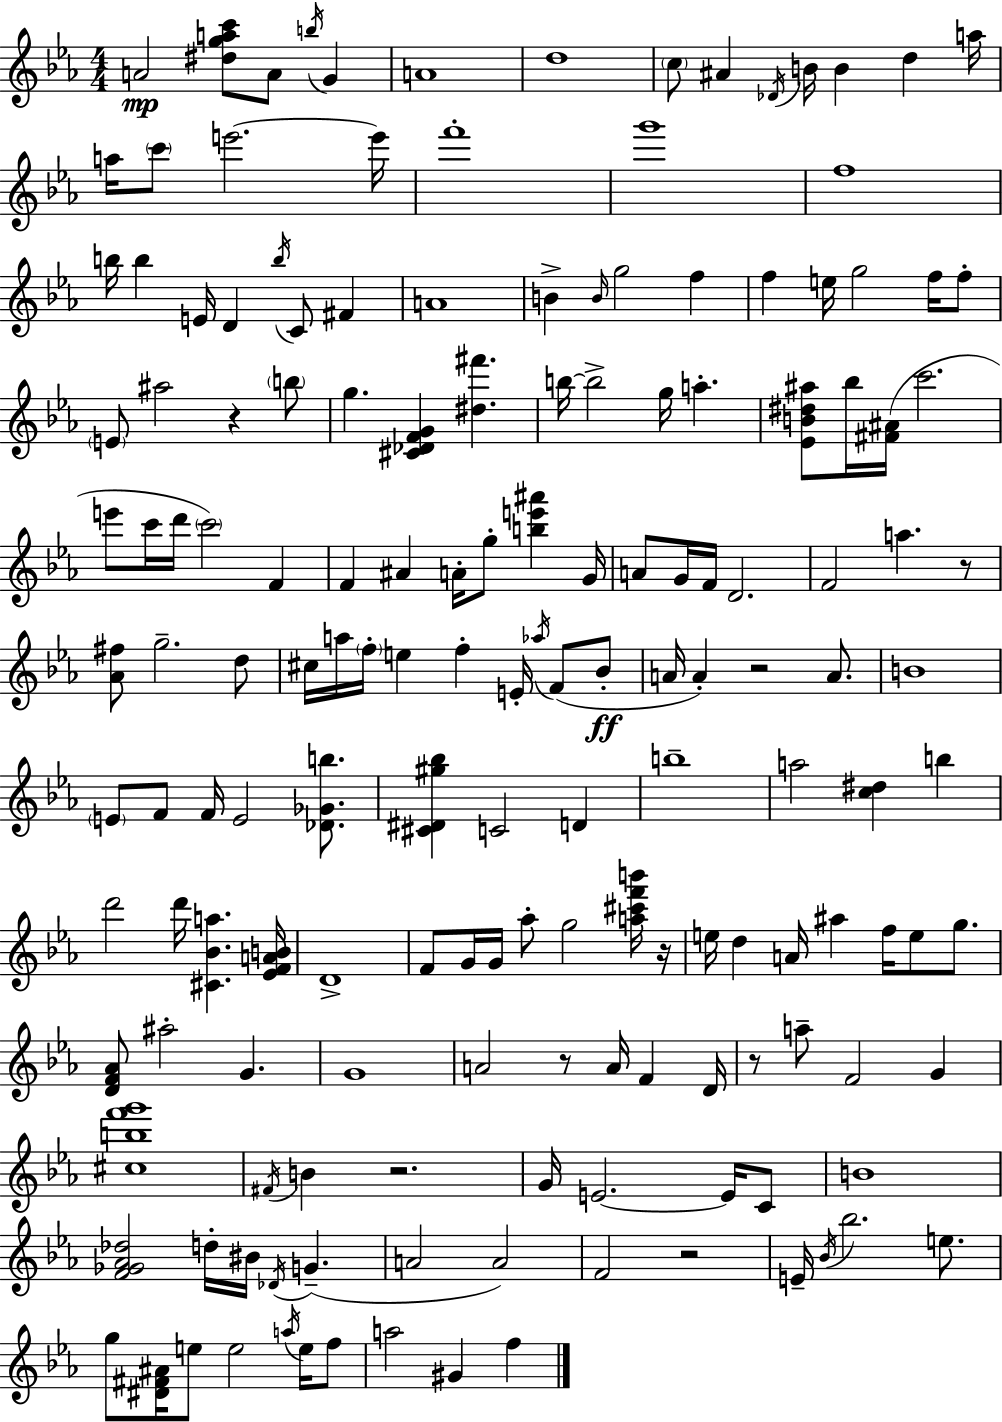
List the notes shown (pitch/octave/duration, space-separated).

A4/h [D#5,G5,A5,C6]/e A4/e {B5/s} G4/q A4/w D5/w C5/e A#4/q {Db4/s} B4/s B4/q D5/q A5/s A5/s C6/e E6/h. E6/s F6/w G6/w F5/w B5/s B5/q E4/s D4/q {B5/s} C4/e F#4/q A4/w B4/q {B4/s} G5/h F5/q F5/q E5/s G5/h F5/s F5/e E4/e A#5/h R/q B5/e G5/q. [C#4,Db4,F4,G4]/q [D#5,F#6]/q. B5/s B5/h G5/s A5/q. [Eb4,B4,D#5,A#5]/e Bb5/s [F#4,A#4]/s C6/h. E6/e C6/s D6/s C6/h F4/q F4/q A#4/q A4/s G5/e [B5,E6,A#6]/q G4/s A4/e G4/s F4/s D4/h. F4/h A5/q. R/e [Ab4,F#5]/e G5/h. D5/e C#5/s A5/s F5/s E5/q F5/q E4/s {Ab5/s} F4/e Bb4/e A4/s A4/q R/h A4/e. B4/w E4/e F4/e F4/s E4/h [Db4,Gb4,B5]/e. [C#4,D#4,G#5,Bb5]/q C4/h D4/q B5/w A5/h [C5,D#5]/q B5/q D6/h D6/s [C#4,Bb4,A5]/q. [Eb4,F4,A4,B4]/s D4/w F4/e G4/s G4/s Ab5/e G5/h [A5,C#6,F6,B6]/s R/s E5/s D5/q A4/s A#5/q F5/s E5/e G5/e. [D4,F4,Ab4]/e A#5/h G4/q. G4/w A4/h R/e A4/s F4/q D4/s R/e A5/e F4/h G4/q [C#5,B5,F6,G6]/w {F#4/s} B4/q R/h. G4/s E4/h. E4/s C4/e B4/w [F4,Gb4,Ab4,Db5]/h D5/s B#4/s {Db4/s} G4/q. A4/h A4/h F4/h R/h E4/s {Bb4/s} Bb5/h. E5/e. G5/e [D#4,F#4,A#4]/s E5/e E5/h {A5/s} E5/s F5/e A5/h G#4/q F5/q